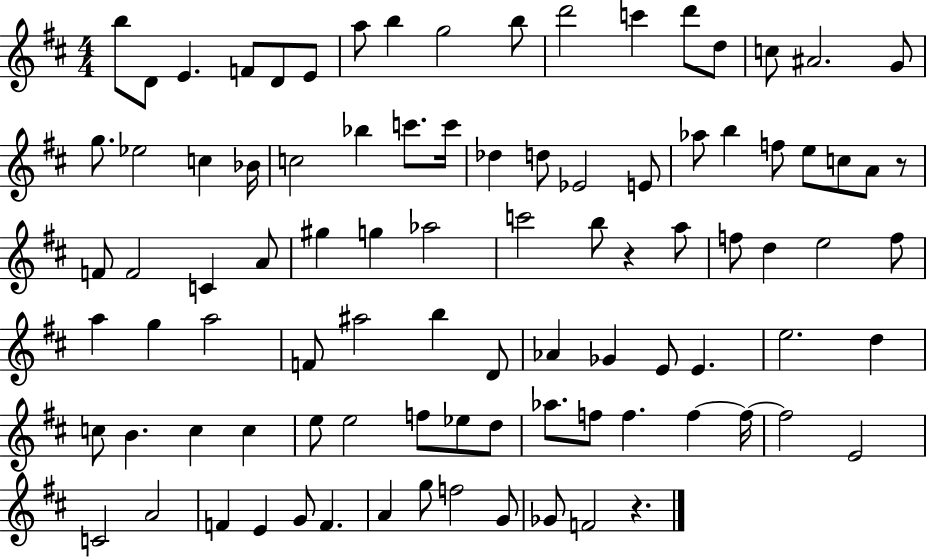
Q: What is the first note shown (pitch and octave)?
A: B5